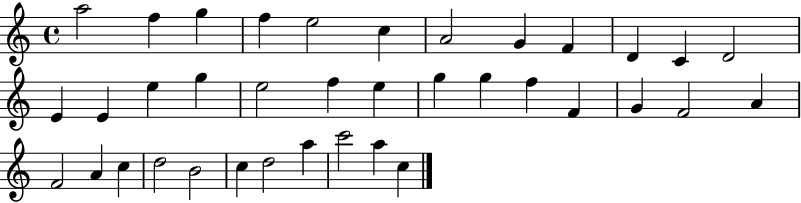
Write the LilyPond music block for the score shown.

{
  \clef treble
  \time 4/4
  \defaultTimeSignature
  \key c \major
  a''2 f''4 g''4 | f''4 e''2 c''4 | a'2 g'4 f'4 | d'4 c'4 d'2 | \break e'4 e'4 e''4 g''4 | e''2 f''4 e''4 | g''4 g''4 f''4 f'4 | g'4 f'2 a'4 | \break f'2 a'4 c''4 | d''2 b'2 | c''4 d''2 a''4 | c'''2 a''4 c''4 | \break \bar "|."
}